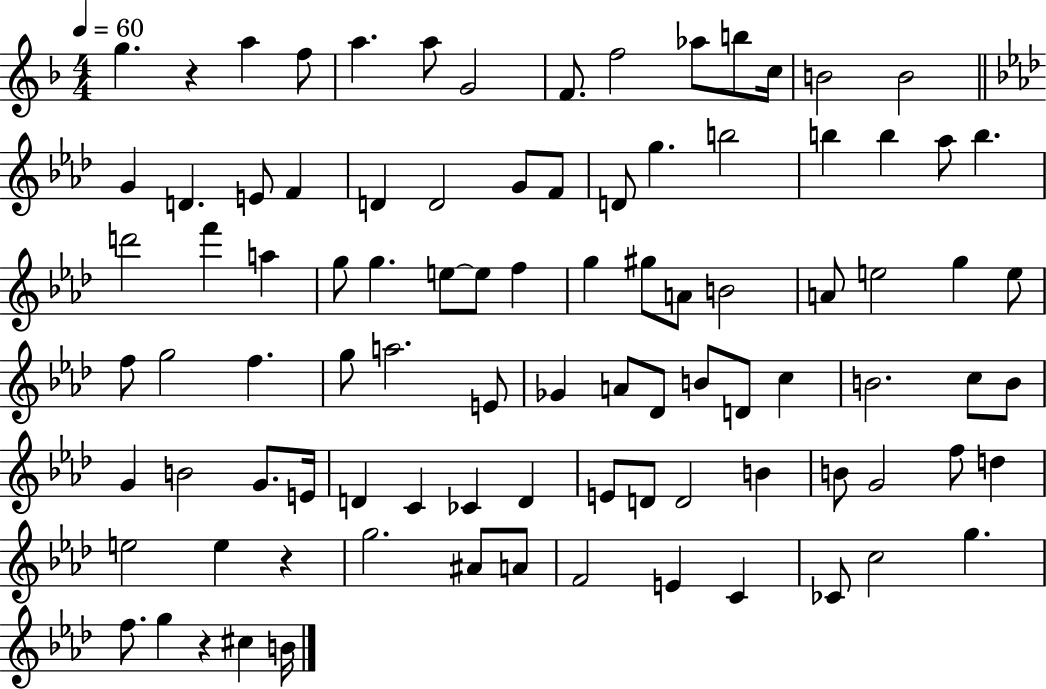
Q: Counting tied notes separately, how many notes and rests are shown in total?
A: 93